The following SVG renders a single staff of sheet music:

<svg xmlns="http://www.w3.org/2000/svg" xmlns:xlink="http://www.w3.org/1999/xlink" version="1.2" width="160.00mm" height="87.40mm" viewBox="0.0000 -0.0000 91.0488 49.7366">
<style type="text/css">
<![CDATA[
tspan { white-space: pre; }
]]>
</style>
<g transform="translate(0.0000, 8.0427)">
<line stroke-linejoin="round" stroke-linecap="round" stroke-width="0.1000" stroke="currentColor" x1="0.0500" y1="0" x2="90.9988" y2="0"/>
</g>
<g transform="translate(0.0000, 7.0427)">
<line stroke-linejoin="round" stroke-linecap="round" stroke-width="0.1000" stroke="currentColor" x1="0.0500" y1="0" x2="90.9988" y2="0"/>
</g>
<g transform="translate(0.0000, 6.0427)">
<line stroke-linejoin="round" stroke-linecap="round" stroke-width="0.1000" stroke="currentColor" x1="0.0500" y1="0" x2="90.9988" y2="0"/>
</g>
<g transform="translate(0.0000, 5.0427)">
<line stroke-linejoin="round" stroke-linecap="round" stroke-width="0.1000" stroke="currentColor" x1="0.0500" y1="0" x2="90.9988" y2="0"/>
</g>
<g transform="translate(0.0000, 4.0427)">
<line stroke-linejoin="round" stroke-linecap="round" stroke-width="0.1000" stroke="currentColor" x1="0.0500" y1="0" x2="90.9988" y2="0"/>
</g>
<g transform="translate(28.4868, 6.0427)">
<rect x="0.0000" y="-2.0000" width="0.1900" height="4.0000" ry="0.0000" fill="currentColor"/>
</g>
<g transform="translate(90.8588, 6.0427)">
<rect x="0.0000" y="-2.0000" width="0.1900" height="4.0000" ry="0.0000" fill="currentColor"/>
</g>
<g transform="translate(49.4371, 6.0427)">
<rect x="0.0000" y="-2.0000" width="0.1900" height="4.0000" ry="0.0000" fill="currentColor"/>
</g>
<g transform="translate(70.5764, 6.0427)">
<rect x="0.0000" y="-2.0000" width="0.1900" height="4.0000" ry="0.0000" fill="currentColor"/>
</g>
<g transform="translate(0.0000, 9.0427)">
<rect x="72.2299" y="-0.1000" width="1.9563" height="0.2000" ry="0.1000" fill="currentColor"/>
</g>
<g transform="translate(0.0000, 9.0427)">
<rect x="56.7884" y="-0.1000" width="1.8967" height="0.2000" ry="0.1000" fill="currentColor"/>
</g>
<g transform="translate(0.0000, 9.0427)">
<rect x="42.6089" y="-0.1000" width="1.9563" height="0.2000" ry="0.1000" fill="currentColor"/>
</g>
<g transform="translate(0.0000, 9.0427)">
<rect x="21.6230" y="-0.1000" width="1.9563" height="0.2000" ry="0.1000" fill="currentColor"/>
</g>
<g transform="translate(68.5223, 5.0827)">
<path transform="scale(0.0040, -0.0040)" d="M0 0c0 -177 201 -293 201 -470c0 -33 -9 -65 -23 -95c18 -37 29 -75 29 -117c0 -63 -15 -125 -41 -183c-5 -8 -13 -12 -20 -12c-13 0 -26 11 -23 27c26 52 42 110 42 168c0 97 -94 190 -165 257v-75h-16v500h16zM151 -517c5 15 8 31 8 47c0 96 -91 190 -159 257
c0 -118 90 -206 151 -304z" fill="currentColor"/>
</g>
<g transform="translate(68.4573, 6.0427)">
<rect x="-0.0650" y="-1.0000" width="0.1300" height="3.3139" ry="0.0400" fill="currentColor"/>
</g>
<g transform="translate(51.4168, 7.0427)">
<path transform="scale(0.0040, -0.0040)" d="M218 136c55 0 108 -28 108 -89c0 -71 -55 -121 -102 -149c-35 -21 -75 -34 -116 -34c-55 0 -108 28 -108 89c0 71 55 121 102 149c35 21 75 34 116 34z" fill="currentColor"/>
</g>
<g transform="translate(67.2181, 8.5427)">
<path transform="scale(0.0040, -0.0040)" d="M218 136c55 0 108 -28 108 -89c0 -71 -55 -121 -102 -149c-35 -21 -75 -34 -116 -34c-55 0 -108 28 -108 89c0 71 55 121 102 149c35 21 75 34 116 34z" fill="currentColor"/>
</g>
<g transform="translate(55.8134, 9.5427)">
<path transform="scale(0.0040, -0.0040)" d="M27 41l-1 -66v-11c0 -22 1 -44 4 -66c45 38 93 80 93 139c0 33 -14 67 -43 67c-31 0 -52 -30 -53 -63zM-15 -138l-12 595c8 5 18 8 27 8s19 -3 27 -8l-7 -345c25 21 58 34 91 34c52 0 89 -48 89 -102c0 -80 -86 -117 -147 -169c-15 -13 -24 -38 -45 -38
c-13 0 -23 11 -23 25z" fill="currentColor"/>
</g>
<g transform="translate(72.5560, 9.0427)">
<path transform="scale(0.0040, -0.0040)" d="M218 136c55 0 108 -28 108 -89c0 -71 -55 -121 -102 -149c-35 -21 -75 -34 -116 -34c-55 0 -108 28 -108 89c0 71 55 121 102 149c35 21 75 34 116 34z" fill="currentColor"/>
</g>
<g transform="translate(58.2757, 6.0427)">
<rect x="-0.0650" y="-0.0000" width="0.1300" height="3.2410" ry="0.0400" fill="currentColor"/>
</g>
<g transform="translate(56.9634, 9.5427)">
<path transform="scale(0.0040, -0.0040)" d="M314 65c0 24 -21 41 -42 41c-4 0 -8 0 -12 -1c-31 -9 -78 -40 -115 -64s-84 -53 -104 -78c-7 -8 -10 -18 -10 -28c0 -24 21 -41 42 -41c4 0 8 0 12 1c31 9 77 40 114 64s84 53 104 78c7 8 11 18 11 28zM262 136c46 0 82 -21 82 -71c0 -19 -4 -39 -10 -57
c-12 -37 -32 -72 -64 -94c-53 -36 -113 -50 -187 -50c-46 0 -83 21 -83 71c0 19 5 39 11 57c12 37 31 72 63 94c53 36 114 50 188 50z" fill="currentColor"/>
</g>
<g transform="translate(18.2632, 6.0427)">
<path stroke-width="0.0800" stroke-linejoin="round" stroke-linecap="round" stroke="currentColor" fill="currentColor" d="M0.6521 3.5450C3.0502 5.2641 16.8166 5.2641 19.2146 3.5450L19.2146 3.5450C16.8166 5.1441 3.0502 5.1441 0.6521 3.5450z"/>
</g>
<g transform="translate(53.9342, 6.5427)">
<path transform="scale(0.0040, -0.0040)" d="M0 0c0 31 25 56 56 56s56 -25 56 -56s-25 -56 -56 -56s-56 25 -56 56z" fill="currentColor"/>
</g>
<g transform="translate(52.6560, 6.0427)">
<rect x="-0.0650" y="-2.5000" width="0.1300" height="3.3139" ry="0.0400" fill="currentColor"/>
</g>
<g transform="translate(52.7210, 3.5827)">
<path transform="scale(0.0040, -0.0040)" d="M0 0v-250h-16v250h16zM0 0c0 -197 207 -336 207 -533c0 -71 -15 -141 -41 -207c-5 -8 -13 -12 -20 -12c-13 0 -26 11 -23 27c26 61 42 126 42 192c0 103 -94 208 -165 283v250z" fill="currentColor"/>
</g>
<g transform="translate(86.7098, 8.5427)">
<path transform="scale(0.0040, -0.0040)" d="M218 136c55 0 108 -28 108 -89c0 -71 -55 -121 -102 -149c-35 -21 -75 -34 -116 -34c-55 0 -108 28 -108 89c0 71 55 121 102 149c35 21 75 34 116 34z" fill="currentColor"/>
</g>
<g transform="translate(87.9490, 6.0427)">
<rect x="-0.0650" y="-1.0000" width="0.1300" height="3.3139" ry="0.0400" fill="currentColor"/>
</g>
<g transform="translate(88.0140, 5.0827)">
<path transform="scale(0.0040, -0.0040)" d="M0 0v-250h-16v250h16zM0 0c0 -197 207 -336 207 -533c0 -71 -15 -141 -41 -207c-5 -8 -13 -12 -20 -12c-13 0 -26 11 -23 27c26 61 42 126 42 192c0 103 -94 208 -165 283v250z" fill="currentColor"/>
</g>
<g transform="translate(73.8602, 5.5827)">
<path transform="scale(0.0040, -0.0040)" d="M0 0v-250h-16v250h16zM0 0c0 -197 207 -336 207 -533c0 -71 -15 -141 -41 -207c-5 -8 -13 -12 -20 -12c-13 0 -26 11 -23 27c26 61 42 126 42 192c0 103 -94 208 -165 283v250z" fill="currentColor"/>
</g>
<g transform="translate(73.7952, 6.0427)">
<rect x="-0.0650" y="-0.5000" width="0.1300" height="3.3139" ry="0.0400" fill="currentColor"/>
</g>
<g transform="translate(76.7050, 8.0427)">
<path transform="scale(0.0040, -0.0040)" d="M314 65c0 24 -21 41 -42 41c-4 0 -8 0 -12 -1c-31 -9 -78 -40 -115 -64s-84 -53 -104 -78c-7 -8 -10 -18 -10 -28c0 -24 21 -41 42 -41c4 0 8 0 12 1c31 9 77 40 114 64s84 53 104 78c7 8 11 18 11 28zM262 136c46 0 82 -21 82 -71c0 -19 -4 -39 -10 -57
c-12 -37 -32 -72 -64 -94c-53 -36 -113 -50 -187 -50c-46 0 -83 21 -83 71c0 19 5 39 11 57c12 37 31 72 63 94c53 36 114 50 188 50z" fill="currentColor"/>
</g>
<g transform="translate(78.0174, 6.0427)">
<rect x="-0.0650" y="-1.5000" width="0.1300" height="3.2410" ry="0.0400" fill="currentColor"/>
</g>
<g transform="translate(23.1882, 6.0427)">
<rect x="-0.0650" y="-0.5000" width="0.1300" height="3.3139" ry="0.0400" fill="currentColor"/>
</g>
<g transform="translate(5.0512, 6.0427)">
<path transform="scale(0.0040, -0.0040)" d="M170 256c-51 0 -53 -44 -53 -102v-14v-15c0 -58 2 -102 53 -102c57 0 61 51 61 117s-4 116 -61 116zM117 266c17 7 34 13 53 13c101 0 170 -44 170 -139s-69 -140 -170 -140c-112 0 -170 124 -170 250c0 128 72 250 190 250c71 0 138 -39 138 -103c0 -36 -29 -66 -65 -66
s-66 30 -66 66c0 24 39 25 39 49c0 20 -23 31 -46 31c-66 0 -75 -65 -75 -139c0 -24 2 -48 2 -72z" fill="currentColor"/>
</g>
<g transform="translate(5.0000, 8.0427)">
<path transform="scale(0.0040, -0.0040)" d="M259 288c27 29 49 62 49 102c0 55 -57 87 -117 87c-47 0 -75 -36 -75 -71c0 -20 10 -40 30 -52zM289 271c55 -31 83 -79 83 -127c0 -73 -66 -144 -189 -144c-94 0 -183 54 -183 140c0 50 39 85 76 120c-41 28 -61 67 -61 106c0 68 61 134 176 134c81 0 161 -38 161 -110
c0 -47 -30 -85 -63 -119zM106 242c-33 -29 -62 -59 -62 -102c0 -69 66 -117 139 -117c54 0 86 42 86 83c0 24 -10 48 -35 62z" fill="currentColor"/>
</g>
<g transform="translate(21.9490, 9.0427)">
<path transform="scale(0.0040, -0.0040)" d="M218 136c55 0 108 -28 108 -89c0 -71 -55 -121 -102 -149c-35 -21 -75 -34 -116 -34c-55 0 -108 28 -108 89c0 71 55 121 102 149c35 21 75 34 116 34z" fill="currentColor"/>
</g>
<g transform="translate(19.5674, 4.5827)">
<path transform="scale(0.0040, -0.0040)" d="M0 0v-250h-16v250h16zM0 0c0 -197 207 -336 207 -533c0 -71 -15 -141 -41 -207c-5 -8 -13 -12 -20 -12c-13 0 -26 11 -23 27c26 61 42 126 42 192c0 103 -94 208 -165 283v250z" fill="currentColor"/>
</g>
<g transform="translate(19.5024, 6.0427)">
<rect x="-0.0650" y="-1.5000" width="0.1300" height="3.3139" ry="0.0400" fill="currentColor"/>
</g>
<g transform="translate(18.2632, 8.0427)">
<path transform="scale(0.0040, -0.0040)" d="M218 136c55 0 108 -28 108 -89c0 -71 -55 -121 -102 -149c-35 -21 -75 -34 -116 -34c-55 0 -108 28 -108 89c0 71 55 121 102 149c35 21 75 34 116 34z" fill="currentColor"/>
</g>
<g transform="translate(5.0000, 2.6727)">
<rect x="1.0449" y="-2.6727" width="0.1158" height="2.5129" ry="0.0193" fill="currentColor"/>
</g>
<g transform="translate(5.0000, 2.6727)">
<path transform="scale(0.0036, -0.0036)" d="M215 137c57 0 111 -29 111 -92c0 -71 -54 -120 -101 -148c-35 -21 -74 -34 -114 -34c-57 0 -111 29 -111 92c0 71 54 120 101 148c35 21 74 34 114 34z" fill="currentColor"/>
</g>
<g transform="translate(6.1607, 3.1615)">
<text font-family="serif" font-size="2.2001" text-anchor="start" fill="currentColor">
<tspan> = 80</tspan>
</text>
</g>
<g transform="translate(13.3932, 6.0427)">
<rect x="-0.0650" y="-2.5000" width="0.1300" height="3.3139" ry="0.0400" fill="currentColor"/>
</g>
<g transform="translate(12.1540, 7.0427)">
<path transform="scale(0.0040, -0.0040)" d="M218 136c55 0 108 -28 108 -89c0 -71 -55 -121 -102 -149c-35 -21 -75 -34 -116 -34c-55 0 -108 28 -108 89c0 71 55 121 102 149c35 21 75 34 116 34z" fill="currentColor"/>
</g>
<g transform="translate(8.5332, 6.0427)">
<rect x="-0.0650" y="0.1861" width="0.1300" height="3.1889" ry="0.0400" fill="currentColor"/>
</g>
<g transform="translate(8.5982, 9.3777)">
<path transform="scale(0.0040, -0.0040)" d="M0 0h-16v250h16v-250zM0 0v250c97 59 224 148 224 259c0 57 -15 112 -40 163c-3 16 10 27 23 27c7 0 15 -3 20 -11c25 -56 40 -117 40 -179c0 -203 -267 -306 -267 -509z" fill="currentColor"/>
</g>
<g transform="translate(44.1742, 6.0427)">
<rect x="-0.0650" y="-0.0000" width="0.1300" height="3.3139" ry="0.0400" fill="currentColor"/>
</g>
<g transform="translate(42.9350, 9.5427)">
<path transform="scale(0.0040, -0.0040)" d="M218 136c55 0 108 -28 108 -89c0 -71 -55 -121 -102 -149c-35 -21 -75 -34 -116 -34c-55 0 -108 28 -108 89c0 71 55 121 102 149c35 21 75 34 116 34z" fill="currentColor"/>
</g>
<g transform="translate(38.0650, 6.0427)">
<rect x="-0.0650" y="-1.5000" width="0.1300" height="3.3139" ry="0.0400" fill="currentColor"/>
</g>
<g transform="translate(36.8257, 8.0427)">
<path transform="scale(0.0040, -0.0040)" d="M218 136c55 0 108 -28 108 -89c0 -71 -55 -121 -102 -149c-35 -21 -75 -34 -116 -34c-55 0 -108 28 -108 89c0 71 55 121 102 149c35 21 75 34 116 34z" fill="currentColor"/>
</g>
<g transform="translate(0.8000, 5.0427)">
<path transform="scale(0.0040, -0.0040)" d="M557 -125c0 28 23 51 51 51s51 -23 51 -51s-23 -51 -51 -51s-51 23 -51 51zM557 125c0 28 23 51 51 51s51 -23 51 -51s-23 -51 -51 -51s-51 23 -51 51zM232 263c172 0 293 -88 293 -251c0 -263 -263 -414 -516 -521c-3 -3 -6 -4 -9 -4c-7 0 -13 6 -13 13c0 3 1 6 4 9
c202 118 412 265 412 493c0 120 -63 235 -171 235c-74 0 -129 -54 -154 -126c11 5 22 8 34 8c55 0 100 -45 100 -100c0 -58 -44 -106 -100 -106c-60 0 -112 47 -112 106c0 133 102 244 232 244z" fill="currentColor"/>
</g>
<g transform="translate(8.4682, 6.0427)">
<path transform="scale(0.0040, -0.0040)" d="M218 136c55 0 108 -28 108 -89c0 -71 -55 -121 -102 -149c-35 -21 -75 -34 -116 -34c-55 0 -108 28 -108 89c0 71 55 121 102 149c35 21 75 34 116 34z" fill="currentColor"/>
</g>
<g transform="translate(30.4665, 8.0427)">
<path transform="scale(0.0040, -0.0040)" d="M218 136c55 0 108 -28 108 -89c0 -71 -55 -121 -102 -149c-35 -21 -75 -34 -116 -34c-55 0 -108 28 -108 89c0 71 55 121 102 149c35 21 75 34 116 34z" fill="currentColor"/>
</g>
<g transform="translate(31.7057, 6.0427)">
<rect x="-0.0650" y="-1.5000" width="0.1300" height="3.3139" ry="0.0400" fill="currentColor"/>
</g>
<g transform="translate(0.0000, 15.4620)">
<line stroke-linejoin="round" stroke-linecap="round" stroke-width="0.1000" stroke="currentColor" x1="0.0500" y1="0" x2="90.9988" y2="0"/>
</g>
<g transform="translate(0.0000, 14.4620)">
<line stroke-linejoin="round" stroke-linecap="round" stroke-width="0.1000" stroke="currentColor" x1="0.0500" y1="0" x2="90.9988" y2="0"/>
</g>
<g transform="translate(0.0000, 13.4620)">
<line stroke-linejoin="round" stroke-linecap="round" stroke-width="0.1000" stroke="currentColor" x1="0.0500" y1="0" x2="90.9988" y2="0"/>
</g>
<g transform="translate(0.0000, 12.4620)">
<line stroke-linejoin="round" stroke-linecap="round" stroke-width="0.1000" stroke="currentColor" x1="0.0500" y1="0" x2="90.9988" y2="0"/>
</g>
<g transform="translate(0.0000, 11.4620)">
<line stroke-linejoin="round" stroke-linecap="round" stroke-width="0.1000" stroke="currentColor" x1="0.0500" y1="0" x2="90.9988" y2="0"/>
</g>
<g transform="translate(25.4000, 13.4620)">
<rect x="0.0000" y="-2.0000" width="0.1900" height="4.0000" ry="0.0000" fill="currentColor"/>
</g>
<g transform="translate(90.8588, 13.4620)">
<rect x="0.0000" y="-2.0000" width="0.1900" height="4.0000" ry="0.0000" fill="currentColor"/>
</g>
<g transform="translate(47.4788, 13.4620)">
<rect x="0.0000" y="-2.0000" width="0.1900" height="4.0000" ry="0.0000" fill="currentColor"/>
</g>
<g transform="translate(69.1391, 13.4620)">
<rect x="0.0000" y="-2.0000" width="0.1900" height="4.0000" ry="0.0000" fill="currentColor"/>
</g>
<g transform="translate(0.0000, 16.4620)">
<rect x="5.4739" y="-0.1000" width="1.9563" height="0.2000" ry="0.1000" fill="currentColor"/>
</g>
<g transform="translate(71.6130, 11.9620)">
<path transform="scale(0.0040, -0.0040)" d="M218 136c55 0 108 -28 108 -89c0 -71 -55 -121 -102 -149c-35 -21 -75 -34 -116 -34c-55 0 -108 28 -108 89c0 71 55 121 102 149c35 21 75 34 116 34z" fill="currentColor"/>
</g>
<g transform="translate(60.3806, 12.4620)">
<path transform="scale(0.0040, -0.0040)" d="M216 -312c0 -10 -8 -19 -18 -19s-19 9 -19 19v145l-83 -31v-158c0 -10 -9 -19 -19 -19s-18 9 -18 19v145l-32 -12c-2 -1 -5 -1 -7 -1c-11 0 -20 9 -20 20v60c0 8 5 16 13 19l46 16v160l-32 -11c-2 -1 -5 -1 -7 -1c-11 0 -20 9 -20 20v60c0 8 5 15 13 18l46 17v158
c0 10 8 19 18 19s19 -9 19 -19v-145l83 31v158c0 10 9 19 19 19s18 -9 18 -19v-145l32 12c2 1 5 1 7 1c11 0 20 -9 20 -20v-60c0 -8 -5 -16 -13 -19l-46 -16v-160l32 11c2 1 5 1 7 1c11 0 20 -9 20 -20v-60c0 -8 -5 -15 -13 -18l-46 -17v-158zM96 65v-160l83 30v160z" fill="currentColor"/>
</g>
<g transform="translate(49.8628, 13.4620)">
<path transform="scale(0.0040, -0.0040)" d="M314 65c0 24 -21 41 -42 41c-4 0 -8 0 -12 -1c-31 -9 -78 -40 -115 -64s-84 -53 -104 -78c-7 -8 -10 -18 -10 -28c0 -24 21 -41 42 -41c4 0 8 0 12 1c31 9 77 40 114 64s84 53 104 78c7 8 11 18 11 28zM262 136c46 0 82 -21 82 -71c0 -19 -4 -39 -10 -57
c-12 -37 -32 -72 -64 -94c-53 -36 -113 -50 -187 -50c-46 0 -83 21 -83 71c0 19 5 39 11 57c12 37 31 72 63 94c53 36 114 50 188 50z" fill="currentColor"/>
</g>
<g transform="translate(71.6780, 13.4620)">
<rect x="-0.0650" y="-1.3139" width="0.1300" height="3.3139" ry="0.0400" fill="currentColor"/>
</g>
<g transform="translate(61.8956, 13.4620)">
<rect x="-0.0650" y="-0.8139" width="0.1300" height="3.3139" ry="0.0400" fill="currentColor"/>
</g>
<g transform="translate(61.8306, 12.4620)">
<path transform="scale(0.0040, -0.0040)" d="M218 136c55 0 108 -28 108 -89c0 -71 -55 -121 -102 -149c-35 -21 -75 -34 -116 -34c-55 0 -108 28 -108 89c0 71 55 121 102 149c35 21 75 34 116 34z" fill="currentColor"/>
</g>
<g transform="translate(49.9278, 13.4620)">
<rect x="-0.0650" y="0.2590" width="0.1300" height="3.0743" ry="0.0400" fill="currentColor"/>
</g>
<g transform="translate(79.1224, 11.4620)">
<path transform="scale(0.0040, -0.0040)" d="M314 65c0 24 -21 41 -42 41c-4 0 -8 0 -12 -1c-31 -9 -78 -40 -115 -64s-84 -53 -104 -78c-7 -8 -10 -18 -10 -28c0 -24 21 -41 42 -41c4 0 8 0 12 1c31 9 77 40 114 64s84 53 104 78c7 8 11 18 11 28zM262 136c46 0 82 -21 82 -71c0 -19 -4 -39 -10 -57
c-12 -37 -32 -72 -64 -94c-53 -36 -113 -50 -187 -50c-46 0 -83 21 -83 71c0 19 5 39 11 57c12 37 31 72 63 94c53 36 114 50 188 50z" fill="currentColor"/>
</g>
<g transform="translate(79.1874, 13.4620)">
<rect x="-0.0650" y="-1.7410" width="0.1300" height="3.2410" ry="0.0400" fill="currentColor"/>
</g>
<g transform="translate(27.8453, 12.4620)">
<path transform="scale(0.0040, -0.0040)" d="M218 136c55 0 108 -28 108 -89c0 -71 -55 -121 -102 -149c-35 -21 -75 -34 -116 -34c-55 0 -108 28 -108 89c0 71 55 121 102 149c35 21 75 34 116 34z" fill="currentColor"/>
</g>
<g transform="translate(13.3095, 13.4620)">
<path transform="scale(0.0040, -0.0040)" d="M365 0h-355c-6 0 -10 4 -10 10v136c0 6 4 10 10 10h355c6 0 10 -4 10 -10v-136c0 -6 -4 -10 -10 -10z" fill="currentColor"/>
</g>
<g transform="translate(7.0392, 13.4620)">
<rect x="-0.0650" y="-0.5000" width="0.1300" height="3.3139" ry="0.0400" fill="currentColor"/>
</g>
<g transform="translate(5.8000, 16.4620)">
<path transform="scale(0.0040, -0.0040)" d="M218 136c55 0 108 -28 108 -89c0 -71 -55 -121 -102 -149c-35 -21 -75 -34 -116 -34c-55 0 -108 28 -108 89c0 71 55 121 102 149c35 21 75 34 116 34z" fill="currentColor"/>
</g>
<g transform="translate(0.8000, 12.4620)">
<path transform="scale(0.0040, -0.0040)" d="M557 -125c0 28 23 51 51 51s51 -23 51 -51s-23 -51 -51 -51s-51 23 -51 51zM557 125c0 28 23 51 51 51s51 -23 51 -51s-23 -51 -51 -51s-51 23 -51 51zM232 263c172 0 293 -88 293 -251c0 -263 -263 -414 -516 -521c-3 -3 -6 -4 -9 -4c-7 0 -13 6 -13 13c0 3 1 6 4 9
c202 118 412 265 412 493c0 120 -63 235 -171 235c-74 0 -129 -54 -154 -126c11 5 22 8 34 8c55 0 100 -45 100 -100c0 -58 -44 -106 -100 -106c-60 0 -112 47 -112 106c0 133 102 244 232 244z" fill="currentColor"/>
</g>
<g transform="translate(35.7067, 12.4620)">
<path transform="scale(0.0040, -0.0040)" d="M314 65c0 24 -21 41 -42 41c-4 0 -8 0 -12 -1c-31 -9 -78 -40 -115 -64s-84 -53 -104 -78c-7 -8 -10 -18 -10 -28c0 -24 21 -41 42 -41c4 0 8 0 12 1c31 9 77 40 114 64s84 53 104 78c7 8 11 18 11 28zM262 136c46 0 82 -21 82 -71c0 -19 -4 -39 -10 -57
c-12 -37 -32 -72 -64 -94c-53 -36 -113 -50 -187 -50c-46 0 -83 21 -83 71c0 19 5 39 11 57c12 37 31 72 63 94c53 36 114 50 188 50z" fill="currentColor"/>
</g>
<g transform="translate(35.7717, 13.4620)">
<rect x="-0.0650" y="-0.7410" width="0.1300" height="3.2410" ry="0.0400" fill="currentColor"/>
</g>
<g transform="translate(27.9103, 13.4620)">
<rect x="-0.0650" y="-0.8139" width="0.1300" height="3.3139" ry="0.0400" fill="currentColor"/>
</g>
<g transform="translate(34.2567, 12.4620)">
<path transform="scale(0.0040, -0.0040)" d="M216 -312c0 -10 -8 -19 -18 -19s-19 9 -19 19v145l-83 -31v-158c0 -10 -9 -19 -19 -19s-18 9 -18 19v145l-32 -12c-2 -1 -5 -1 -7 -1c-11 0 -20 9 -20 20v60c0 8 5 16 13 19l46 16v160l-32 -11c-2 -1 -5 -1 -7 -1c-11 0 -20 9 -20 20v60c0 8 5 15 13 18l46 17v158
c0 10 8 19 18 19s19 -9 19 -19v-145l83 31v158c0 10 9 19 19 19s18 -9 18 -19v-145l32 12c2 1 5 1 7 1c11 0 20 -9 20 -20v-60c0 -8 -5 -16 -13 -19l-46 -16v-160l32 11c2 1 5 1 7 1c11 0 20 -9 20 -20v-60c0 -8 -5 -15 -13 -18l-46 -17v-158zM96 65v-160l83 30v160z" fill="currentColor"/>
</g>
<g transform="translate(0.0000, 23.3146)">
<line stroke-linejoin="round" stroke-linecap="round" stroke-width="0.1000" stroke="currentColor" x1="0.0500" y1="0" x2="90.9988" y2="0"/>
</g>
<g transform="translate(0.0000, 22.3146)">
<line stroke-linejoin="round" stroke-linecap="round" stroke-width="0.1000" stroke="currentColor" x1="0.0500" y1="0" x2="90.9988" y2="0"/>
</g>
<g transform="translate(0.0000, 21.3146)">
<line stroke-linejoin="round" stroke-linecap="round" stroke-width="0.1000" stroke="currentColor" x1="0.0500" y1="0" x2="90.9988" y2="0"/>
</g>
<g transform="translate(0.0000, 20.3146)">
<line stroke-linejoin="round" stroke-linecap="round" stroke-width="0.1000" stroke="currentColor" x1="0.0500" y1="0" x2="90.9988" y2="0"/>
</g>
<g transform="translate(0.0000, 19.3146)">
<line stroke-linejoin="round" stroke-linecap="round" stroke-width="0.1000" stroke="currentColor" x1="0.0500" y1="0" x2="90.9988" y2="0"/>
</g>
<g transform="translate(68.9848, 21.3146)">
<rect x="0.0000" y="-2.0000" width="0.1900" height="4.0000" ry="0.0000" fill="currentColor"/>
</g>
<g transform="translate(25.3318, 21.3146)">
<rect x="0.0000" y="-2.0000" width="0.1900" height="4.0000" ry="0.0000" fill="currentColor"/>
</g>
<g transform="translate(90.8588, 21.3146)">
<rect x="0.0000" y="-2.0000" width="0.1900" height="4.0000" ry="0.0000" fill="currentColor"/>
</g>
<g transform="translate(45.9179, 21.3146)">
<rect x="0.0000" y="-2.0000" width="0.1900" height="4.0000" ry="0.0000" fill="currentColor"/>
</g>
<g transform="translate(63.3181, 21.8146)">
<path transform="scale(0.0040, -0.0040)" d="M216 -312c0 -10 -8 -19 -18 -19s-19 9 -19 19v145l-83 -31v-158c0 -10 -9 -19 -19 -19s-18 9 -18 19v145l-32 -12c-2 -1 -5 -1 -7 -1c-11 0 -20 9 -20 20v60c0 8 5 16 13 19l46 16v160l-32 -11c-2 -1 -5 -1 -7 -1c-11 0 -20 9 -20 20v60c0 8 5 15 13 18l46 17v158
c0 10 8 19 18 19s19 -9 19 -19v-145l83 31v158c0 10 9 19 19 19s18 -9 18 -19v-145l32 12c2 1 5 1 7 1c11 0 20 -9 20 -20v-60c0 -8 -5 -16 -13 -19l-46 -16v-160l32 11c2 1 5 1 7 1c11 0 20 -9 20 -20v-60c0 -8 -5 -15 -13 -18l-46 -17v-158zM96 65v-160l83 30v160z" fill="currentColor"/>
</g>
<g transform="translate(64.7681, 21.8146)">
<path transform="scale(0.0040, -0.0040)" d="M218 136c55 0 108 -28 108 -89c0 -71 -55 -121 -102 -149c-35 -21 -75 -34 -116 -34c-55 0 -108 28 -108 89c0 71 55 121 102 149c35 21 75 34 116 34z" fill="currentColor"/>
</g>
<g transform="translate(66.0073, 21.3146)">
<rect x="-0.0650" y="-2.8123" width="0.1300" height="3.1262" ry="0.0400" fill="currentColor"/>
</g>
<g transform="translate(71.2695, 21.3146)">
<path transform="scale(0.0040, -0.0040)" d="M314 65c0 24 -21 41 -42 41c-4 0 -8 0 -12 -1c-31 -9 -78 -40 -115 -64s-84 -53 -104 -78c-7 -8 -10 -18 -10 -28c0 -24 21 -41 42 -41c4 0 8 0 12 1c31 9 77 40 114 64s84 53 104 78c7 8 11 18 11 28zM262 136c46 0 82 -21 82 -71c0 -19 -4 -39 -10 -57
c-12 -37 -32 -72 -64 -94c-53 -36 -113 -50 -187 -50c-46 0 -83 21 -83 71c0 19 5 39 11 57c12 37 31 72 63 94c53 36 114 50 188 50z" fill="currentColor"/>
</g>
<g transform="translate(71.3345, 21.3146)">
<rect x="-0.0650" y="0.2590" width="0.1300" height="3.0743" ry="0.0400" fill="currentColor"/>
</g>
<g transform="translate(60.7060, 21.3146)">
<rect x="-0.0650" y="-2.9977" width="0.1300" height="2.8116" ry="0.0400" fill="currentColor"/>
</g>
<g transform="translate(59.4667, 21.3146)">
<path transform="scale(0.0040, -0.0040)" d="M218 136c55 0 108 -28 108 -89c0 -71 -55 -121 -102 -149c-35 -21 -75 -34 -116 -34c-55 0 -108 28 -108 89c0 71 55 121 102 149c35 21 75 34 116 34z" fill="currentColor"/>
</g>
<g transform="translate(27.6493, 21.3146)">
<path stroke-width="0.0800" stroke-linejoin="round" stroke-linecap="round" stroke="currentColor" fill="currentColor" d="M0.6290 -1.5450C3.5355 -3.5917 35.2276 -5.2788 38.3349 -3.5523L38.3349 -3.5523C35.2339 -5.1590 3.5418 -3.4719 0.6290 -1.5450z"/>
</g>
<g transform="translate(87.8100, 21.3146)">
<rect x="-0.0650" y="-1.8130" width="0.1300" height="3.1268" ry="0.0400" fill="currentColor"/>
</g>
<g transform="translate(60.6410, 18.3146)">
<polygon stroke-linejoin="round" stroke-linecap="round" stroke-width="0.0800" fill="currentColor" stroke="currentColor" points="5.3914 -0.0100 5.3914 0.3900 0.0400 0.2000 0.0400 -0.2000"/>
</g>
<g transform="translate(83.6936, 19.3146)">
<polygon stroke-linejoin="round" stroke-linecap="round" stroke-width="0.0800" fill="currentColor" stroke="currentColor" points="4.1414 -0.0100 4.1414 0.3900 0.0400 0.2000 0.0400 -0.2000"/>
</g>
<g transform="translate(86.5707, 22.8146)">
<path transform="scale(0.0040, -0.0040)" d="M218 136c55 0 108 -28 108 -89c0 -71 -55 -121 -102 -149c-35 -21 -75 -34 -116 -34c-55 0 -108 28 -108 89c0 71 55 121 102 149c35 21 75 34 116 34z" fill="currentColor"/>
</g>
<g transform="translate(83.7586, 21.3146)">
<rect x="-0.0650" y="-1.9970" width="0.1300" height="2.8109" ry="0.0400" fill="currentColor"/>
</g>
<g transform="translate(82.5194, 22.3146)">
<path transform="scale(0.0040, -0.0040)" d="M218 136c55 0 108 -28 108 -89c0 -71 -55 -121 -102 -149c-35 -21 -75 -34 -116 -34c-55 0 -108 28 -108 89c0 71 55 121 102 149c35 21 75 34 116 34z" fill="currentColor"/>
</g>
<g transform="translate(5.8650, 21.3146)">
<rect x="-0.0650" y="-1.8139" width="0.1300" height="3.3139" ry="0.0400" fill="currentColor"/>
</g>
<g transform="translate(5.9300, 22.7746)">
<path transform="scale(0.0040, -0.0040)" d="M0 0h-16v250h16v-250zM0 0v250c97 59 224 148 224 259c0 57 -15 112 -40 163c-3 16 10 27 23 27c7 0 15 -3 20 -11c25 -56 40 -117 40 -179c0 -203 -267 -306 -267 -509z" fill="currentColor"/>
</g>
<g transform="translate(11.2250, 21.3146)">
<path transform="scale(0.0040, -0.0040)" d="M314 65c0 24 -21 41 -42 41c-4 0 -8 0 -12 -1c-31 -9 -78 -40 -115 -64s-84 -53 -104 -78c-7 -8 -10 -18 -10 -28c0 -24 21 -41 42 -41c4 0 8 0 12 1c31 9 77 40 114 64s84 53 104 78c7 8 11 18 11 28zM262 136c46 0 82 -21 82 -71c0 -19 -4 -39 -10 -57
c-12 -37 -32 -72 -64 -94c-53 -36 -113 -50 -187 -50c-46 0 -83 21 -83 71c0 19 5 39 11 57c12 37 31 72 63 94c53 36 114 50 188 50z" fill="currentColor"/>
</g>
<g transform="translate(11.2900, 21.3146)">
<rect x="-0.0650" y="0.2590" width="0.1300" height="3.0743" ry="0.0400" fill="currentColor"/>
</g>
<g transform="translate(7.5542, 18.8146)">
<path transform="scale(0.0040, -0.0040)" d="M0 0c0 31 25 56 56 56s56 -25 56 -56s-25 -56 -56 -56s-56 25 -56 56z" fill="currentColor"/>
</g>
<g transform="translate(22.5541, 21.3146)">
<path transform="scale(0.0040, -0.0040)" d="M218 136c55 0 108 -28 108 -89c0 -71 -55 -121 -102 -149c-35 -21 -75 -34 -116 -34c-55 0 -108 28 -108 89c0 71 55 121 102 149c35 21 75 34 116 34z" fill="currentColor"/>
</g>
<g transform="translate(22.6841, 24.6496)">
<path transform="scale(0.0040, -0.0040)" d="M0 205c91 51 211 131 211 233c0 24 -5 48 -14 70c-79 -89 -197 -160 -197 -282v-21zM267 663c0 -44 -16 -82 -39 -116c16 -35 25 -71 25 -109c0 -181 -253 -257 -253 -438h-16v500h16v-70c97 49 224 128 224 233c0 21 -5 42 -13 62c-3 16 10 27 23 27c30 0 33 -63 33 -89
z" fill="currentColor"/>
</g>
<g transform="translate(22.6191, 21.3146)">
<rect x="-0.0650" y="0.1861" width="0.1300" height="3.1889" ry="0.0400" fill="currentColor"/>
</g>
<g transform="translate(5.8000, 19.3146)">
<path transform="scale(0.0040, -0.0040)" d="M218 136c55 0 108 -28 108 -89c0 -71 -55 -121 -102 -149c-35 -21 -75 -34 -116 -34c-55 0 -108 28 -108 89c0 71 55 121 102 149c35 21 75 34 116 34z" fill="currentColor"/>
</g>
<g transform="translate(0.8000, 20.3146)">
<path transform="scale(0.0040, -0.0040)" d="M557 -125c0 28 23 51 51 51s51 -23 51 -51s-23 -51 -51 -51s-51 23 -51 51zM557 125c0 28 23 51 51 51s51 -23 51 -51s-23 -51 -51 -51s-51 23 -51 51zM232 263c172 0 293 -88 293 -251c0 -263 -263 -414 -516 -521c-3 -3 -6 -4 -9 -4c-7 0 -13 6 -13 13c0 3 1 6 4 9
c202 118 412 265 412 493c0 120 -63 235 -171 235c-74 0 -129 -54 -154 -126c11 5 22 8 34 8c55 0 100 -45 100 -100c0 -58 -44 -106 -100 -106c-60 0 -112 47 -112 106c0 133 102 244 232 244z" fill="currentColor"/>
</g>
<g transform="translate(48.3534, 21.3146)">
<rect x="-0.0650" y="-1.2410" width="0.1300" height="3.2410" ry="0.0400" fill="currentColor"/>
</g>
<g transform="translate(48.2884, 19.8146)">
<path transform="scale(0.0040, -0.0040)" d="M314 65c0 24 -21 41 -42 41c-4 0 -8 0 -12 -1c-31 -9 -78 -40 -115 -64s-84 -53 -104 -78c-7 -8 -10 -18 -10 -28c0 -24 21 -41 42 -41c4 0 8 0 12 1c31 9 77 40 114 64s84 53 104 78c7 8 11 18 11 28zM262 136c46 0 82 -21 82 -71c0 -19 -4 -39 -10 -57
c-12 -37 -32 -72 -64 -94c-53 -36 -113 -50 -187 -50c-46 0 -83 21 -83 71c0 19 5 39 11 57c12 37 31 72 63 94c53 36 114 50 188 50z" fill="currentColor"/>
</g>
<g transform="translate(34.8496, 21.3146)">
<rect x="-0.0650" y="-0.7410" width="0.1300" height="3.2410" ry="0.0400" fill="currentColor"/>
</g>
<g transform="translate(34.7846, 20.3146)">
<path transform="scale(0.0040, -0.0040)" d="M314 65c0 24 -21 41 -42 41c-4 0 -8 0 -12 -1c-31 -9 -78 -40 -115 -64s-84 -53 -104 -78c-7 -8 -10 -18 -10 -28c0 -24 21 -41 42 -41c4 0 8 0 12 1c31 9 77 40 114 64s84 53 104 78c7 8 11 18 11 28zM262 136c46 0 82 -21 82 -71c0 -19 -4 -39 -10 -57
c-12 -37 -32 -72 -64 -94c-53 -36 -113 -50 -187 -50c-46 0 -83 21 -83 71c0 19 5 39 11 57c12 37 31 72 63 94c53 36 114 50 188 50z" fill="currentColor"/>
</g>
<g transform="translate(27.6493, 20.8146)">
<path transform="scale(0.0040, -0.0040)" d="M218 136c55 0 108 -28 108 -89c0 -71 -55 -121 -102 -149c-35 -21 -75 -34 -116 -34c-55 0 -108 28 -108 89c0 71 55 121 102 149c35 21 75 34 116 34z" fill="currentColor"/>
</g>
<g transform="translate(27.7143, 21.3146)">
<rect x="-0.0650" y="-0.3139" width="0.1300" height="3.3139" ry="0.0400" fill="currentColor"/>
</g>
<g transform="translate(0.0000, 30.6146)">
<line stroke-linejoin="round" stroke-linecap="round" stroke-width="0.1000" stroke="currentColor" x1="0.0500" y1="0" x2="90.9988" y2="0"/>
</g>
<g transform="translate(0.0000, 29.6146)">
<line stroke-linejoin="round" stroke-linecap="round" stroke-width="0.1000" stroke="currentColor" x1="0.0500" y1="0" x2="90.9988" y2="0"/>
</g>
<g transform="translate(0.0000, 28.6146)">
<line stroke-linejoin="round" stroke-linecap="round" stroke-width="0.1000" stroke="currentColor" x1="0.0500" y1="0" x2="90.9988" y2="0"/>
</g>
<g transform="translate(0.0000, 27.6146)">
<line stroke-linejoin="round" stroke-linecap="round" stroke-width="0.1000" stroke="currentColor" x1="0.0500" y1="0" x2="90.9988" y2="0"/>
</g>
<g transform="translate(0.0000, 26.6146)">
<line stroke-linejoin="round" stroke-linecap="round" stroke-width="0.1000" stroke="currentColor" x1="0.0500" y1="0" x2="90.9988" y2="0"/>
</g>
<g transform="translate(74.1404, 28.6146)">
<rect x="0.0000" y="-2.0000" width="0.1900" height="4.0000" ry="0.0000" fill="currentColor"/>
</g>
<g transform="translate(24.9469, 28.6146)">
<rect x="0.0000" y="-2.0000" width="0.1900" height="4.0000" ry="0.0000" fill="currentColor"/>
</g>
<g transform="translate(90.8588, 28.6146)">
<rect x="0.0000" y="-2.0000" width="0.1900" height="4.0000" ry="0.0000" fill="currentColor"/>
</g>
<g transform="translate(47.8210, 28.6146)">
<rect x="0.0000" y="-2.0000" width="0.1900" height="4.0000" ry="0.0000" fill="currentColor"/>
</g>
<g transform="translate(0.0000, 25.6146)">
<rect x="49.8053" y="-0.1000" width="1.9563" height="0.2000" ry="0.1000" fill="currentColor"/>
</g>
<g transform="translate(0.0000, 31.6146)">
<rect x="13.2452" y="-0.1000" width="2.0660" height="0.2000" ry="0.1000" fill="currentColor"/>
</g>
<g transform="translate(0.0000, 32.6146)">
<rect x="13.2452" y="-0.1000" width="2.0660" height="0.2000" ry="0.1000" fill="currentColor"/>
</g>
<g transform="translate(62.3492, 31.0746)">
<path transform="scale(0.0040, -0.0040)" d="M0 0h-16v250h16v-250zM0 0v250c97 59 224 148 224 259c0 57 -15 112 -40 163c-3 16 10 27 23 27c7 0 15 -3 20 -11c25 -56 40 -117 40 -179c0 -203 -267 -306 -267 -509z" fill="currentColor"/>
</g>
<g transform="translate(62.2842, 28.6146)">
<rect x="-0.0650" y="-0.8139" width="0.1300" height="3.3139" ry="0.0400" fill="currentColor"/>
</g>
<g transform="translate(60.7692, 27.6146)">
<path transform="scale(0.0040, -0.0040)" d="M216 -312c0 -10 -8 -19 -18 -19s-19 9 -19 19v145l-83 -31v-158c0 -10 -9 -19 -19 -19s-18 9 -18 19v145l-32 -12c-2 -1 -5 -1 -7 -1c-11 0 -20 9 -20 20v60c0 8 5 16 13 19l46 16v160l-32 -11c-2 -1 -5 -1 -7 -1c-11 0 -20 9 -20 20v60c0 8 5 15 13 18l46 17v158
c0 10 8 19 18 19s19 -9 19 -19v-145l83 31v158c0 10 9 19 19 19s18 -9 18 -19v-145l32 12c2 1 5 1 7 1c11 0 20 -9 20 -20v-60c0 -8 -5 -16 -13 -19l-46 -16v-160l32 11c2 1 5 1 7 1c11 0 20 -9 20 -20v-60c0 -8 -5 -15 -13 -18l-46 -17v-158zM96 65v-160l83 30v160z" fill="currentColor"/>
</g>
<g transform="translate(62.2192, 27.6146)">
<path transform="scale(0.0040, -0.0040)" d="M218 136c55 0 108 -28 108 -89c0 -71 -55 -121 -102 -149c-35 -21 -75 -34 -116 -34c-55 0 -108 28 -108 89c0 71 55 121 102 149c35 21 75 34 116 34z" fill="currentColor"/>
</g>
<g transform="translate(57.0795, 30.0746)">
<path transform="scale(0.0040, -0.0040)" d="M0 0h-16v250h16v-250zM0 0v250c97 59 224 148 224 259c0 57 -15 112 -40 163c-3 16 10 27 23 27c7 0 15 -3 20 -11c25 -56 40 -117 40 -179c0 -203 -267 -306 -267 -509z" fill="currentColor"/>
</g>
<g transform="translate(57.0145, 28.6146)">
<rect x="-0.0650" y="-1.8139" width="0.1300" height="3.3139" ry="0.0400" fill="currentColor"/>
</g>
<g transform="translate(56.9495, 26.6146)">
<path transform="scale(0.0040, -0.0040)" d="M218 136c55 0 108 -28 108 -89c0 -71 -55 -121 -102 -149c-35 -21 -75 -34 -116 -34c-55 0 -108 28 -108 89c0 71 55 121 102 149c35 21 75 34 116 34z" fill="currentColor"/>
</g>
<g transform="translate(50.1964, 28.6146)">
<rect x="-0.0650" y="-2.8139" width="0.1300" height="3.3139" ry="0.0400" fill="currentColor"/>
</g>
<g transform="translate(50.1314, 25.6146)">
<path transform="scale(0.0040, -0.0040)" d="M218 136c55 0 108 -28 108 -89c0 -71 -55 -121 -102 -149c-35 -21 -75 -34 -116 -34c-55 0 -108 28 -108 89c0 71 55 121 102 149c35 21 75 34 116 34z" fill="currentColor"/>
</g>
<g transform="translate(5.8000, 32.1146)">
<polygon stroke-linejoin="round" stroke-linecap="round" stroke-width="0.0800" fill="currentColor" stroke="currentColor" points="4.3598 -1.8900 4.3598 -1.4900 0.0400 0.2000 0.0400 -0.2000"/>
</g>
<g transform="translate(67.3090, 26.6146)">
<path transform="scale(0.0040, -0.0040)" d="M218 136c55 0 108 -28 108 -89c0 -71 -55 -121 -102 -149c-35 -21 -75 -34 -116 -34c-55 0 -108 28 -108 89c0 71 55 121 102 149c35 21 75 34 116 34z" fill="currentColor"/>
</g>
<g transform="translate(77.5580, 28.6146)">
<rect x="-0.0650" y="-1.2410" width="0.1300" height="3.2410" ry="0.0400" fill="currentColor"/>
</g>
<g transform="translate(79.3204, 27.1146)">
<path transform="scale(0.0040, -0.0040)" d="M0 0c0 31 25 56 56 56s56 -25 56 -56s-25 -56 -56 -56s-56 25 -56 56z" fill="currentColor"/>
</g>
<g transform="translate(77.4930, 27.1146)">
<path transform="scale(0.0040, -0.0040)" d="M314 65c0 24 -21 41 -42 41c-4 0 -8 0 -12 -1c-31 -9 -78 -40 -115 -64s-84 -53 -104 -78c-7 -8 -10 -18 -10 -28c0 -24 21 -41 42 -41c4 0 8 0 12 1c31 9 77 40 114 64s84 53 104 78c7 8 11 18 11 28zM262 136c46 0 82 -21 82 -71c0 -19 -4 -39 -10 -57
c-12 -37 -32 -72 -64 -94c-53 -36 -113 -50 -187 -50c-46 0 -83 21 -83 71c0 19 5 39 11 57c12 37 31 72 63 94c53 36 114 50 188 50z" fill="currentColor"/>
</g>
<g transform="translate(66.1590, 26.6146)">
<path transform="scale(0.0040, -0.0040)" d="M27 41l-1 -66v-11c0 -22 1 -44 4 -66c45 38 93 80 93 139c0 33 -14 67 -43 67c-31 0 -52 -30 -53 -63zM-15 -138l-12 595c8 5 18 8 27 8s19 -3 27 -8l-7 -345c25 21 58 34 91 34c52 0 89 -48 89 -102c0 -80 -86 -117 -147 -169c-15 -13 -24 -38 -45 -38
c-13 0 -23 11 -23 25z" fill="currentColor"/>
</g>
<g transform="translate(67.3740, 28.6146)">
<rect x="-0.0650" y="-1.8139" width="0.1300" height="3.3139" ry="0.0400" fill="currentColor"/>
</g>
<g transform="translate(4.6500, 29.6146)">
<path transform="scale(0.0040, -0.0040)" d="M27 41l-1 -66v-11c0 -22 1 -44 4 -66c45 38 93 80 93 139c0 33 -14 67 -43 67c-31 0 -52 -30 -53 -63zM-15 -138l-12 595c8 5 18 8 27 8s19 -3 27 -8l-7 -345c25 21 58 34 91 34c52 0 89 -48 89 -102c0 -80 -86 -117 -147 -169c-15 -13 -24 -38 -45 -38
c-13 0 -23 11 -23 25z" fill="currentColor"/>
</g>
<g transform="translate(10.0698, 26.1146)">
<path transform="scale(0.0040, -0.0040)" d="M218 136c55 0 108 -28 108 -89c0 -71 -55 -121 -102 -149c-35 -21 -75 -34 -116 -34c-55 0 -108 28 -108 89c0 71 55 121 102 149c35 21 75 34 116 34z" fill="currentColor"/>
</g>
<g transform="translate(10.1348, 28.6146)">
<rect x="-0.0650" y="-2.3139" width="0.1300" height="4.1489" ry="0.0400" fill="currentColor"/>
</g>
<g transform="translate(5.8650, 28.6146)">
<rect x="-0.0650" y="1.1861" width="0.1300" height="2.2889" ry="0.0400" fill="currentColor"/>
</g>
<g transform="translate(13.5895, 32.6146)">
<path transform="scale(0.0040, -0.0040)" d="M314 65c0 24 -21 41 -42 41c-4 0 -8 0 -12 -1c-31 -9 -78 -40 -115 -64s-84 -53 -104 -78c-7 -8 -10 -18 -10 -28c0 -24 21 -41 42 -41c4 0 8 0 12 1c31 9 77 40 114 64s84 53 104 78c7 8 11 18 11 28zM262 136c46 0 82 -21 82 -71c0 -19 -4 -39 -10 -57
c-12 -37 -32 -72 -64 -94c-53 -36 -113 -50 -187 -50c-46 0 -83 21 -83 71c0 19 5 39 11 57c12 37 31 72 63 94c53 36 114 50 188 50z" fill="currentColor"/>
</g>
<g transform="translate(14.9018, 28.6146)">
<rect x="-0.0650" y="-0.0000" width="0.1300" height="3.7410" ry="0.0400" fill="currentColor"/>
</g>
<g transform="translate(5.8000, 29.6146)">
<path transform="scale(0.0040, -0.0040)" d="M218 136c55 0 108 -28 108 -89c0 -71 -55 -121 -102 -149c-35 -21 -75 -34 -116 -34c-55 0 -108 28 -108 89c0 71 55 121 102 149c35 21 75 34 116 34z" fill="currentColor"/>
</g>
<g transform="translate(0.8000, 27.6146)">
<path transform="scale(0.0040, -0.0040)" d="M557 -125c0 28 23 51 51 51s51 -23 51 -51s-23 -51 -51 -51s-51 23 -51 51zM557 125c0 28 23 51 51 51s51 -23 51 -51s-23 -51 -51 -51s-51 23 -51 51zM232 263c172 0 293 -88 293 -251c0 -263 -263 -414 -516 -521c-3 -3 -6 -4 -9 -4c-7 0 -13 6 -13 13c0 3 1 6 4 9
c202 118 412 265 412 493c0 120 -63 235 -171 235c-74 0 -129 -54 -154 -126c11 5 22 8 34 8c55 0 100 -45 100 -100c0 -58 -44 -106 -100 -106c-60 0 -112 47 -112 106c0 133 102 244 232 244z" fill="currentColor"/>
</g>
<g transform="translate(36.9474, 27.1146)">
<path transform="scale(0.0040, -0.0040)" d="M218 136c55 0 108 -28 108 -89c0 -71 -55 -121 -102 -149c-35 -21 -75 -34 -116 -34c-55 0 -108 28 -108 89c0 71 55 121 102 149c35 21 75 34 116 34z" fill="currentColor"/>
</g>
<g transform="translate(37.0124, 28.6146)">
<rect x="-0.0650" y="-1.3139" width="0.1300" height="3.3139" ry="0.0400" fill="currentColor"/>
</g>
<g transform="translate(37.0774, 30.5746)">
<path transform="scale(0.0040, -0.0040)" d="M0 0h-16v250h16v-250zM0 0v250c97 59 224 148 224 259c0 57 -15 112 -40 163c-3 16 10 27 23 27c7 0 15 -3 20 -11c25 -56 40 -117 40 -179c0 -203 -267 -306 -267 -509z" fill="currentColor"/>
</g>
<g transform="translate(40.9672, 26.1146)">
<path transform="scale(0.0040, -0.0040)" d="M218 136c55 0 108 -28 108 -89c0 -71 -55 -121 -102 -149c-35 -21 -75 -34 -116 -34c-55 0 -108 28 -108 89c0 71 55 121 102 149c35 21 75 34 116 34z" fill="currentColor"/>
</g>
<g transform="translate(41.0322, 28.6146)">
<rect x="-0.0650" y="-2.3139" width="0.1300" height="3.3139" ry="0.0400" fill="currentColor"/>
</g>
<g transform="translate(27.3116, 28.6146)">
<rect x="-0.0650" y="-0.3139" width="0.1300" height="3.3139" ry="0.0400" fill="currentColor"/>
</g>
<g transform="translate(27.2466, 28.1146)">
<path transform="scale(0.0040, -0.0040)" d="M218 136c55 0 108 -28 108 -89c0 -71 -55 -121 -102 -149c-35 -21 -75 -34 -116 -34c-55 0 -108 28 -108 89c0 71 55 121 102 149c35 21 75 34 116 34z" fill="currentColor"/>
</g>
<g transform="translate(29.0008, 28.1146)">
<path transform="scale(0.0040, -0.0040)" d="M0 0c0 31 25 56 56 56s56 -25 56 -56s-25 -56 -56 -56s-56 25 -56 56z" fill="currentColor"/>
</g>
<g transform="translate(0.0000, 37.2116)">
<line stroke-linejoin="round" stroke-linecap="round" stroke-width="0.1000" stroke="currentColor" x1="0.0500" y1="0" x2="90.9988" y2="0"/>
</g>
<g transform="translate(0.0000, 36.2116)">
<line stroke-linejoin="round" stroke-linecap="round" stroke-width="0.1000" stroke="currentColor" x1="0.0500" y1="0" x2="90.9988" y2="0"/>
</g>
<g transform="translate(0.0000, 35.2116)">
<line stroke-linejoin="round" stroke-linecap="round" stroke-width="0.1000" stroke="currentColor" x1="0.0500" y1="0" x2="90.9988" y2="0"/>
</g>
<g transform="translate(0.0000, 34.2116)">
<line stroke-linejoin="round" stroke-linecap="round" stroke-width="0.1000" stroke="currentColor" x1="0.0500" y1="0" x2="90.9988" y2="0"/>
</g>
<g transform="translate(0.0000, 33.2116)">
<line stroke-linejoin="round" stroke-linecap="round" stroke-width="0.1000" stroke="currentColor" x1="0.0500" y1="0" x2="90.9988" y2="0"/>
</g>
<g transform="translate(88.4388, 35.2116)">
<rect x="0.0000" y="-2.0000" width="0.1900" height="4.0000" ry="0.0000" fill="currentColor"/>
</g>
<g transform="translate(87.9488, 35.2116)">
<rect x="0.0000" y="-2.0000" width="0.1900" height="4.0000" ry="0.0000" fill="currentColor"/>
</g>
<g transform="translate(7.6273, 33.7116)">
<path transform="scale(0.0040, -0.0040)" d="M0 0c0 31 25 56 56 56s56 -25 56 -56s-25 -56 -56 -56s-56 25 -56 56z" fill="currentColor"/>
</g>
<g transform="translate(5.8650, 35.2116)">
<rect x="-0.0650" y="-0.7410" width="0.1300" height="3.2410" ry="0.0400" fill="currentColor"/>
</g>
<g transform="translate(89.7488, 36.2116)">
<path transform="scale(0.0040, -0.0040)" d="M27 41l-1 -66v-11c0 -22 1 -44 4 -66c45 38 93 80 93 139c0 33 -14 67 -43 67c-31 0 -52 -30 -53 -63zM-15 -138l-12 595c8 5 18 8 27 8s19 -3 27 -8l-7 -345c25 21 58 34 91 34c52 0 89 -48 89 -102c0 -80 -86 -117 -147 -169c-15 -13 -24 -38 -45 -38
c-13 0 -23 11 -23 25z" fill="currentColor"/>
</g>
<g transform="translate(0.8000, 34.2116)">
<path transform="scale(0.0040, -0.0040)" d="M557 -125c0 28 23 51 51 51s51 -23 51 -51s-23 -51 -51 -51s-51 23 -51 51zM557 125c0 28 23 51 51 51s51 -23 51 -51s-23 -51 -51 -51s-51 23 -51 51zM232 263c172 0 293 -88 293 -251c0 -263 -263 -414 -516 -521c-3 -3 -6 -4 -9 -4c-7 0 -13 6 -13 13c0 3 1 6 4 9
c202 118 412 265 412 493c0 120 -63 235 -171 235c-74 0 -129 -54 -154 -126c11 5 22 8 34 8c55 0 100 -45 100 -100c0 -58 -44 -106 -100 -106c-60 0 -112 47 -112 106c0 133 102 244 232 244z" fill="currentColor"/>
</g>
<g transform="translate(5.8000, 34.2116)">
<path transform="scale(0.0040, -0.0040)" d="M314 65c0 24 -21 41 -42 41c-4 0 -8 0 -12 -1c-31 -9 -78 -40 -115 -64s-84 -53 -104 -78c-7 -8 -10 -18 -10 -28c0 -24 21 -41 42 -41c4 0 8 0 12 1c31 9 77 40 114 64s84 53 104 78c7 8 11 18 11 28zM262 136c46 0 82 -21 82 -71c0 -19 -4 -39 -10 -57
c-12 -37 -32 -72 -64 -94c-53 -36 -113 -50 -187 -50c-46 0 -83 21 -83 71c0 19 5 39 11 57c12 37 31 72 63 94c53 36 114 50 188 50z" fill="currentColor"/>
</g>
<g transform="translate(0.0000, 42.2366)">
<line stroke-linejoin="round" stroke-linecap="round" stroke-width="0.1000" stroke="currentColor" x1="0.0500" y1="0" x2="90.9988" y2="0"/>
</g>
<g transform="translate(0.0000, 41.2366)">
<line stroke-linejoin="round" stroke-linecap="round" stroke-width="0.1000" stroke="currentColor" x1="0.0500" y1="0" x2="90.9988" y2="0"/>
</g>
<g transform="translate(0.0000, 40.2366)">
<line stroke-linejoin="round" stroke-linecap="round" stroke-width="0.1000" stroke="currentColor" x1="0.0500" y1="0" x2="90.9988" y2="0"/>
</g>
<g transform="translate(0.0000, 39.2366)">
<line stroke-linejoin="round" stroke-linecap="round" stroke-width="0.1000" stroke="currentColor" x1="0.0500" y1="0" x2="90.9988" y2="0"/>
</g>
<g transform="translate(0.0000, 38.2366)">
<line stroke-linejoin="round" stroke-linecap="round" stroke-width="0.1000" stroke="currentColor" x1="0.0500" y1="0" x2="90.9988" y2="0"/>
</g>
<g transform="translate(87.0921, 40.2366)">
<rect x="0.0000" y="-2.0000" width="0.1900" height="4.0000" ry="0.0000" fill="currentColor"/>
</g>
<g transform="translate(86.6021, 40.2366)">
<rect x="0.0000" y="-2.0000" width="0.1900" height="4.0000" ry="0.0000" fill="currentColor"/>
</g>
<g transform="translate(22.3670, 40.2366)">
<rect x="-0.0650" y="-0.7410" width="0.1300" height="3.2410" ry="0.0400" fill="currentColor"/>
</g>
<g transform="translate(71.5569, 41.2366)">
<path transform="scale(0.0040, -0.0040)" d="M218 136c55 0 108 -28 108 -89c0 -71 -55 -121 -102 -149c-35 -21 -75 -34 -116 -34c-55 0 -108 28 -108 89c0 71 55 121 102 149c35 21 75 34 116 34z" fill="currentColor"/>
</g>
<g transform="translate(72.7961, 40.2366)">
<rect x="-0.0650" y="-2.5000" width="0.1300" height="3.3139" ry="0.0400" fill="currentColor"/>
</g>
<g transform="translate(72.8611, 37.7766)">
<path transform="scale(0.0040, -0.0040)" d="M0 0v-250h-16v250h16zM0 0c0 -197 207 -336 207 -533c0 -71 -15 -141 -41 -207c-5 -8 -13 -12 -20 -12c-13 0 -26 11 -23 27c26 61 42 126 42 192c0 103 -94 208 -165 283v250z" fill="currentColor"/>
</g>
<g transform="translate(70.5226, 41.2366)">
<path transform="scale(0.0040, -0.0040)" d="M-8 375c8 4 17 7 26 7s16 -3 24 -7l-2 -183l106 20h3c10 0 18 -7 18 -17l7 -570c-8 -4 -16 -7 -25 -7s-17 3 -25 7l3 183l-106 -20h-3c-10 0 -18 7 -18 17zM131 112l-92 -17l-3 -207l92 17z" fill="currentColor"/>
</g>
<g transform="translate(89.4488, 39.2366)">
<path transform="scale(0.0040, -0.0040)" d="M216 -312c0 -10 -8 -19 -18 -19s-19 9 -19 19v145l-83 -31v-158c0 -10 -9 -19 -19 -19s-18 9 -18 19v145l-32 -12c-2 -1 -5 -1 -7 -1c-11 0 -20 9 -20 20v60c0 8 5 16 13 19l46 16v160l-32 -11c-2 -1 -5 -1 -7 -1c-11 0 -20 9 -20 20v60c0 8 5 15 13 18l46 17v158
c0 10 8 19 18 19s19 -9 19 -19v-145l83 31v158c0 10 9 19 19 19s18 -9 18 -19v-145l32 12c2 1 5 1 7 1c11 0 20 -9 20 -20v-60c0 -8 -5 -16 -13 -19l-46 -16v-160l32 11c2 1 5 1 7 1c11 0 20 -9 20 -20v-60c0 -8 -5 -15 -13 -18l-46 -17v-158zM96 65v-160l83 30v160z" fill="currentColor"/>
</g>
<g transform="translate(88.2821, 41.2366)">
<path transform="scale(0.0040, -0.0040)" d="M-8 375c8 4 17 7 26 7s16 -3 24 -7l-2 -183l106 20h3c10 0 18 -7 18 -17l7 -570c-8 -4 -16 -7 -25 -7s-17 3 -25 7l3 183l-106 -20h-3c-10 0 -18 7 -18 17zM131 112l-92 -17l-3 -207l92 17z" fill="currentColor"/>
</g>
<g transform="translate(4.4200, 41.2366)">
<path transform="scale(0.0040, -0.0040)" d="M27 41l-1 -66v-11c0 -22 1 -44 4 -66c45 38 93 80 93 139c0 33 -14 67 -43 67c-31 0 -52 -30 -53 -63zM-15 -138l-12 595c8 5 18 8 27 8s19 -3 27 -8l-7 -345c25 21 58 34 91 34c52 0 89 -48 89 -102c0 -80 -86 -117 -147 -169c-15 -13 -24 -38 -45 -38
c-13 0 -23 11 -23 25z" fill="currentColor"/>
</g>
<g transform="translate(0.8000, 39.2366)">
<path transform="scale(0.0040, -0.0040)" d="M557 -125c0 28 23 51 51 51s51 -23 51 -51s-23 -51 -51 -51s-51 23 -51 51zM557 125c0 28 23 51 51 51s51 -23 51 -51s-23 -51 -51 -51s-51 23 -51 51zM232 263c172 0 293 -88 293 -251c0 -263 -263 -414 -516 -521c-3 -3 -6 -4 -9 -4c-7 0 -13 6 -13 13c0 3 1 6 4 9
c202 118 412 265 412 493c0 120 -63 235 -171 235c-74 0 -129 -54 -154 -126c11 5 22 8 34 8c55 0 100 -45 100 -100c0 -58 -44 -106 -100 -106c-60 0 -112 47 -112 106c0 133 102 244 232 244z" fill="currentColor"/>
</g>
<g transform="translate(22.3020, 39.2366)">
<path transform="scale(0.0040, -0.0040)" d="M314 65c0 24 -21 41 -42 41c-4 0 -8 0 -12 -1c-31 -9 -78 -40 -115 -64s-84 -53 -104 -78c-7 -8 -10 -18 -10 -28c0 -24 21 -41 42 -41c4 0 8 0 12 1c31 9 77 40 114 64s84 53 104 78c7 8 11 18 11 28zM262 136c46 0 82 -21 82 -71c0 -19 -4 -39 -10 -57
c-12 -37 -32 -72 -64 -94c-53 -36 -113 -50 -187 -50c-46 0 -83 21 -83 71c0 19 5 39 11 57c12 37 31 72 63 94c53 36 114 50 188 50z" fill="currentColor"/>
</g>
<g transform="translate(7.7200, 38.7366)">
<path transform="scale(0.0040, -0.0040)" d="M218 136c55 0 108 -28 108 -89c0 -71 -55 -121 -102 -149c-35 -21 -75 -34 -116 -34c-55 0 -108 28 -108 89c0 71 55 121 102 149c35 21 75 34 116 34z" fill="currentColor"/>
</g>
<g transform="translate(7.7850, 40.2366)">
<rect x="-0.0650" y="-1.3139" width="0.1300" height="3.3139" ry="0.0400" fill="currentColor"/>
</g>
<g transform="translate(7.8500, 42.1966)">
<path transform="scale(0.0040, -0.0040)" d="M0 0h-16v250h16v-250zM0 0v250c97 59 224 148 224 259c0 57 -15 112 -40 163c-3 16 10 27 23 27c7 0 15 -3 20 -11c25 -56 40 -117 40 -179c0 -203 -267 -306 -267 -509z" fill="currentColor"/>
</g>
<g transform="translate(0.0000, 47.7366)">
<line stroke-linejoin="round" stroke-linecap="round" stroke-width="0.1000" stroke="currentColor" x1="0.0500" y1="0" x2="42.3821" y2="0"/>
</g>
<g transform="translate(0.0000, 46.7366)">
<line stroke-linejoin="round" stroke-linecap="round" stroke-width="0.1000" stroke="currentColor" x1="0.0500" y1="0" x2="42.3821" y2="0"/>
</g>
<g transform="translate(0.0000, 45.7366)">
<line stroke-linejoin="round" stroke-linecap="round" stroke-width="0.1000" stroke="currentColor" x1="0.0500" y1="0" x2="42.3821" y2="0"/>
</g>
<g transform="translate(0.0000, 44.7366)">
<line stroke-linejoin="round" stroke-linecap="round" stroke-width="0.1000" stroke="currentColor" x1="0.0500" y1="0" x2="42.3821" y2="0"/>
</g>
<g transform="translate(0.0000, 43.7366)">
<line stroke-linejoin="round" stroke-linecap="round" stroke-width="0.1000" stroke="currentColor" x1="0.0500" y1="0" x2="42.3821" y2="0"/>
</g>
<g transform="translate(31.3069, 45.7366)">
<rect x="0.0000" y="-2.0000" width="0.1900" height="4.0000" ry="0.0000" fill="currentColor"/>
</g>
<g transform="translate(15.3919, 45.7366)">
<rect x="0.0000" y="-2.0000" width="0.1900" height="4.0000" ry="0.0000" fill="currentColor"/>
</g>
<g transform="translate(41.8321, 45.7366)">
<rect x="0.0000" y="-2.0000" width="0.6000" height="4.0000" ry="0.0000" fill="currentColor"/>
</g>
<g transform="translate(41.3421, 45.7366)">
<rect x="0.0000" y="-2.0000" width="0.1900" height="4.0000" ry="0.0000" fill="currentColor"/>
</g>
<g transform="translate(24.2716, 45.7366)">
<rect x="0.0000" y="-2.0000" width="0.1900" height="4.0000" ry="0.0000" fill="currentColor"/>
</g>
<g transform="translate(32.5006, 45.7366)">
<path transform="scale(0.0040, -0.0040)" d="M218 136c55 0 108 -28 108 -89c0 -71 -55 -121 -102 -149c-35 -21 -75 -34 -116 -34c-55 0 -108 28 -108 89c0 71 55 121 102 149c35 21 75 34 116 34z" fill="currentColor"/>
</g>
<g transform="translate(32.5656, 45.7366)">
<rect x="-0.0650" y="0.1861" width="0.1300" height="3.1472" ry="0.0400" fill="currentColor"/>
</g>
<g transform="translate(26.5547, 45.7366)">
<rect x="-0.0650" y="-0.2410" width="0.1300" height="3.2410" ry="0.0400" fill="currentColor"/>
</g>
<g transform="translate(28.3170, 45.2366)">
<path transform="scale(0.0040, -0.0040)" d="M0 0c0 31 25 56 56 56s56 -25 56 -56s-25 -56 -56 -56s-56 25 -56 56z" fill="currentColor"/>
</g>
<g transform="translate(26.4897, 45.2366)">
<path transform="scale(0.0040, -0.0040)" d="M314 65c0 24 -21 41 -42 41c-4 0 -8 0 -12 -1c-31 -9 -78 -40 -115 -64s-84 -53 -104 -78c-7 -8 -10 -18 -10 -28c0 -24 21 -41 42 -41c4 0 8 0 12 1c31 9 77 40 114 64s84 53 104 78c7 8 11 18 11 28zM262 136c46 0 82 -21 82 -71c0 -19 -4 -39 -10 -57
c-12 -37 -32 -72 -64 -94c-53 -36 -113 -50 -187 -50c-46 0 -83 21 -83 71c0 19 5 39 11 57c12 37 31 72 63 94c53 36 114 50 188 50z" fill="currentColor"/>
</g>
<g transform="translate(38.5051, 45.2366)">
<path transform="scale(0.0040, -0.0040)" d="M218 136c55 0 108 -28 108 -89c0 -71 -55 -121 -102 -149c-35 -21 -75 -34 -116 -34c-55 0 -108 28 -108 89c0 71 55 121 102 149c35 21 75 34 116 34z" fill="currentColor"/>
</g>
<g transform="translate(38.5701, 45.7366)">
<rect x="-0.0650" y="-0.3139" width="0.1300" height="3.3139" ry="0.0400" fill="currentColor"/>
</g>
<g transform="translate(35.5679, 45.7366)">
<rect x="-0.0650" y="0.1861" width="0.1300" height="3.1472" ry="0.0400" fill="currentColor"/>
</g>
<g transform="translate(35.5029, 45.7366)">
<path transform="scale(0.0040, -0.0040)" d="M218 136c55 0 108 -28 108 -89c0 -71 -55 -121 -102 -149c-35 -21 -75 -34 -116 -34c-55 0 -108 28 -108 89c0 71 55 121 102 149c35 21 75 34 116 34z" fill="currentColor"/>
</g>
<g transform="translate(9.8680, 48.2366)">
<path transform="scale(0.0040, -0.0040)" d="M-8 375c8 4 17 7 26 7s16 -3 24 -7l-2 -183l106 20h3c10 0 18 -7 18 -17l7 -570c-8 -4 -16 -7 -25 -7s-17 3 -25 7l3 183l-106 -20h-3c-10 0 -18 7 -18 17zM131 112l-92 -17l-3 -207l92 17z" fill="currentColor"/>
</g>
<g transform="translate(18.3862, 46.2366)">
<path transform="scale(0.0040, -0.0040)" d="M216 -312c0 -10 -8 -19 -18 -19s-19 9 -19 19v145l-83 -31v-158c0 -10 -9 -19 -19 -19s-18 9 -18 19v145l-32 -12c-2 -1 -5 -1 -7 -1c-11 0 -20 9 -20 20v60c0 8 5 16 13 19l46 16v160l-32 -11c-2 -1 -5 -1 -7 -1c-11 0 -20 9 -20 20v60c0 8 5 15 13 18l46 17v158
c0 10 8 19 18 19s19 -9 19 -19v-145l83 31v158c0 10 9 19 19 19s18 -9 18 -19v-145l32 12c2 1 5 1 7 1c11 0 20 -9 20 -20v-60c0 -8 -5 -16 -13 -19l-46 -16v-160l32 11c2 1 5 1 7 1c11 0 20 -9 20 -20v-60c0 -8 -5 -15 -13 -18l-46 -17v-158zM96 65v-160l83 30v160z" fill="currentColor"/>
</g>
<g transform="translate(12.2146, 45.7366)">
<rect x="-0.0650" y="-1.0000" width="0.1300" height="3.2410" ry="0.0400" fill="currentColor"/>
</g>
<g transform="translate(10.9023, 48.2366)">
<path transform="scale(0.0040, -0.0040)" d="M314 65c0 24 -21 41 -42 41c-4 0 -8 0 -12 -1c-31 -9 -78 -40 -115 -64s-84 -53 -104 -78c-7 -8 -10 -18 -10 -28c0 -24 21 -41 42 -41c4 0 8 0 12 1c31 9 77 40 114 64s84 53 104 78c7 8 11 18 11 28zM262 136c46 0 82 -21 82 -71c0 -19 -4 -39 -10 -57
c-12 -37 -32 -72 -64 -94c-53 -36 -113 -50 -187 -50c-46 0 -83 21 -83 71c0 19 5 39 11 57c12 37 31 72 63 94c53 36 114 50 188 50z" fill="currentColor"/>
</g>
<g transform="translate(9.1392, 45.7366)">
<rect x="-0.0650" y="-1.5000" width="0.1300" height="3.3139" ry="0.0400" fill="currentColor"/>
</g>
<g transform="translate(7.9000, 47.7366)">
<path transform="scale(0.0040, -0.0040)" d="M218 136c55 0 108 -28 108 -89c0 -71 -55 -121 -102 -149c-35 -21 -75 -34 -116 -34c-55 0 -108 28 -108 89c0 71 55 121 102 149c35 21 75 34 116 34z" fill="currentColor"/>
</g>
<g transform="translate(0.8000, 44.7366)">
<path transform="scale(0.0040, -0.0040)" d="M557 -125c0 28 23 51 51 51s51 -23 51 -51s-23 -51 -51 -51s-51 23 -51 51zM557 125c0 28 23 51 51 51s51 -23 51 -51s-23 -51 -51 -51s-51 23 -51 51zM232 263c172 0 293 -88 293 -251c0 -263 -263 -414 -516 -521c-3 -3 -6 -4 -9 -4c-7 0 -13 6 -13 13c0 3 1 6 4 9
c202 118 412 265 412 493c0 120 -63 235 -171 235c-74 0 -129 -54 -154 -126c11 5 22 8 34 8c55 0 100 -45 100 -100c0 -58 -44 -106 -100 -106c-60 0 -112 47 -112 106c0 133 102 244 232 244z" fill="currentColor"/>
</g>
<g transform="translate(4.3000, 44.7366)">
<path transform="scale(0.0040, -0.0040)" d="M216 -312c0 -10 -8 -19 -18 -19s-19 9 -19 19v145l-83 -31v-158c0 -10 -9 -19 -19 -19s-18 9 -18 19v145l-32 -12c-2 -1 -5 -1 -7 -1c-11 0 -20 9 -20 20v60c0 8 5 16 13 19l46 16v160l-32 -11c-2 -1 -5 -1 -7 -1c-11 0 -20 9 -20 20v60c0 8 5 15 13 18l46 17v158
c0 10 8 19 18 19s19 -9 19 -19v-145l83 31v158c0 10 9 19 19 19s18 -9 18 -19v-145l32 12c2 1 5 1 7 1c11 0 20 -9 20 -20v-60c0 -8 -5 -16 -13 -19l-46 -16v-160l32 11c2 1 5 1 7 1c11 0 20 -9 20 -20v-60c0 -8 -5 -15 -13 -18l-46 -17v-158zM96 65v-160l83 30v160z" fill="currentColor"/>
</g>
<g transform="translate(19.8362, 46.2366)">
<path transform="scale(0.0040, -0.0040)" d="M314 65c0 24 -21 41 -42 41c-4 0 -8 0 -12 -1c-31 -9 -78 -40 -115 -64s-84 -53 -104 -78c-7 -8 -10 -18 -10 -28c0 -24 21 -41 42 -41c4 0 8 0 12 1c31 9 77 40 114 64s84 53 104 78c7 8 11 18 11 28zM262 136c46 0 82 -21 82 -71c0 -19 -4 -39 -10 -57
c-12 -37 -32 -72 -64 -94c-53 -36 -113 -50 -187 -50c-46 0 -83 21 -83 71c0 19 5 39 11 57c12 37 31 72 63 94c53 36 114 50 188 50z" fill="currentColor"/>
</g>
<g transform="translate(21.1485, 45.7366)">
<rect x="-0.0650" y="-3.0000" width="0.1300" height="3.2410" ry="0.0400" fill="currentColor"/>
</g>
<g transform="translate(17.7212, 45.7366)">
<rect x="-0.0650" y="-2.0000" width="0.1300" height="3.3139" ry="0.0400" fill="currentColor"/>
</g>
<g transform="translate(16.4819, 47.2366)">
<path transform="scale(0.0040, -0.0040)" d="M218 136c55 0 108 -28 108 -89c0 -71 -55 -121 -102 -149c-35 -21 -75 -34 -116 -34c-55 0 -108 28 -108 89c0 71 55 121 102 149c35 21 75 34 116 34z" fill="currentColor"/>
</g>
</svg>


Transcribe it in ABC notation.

X:1
T:
M:6/8
L:1/8
Q:1/4=80
K:C clef=bass
D, B,,2 (G,, E,,2 | G,,2 G,,2) D,,2 | B,,3/2 _D,,4 F,,/2 | E,, G,,4 F,, |
E,,2 z4 | F,2 ^F,4 | D,4 ^F,2 | G,2 A,4 |
A,3/2 D,4 D,/2 | (E,2 F,4 | G,4 D, ^C,) | D,4 B,, A,, |
_B,, =B, C,,4 | E,3 G, B,2 | C2 A, ^F, _A,2 | G,6 |
F,6 ||
K:F clef=bass
G, F,4 =B,, ||
K:G clef=bass
G,,2 =F,,4 | A,,2 ^C,4 | E,6 | D,2 D,2 E,2 |]